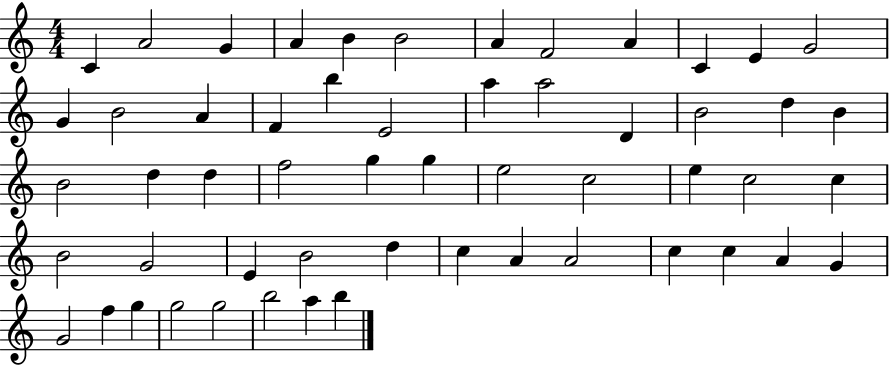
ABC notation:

X:1
T:
M:4/4
L:1/8
K:C
C2 A4 G2 | A2 B2 B4 | A2 F4 A2 | C2 E2 G4 |
G2 B4 A2 | F2 b2 E4 | a2 a4 D2 | B4 d2 B2 |
B4 d2 d2 | f4 g2 g2 | e4 c4 | e2 c4 c2 |
B4 G4 | E2 B4 d2 | c2 A2 A4 | c2 c2 A2 G2 |
G4 f2 g2 | g4 g4 | b4 a2 b2 |]